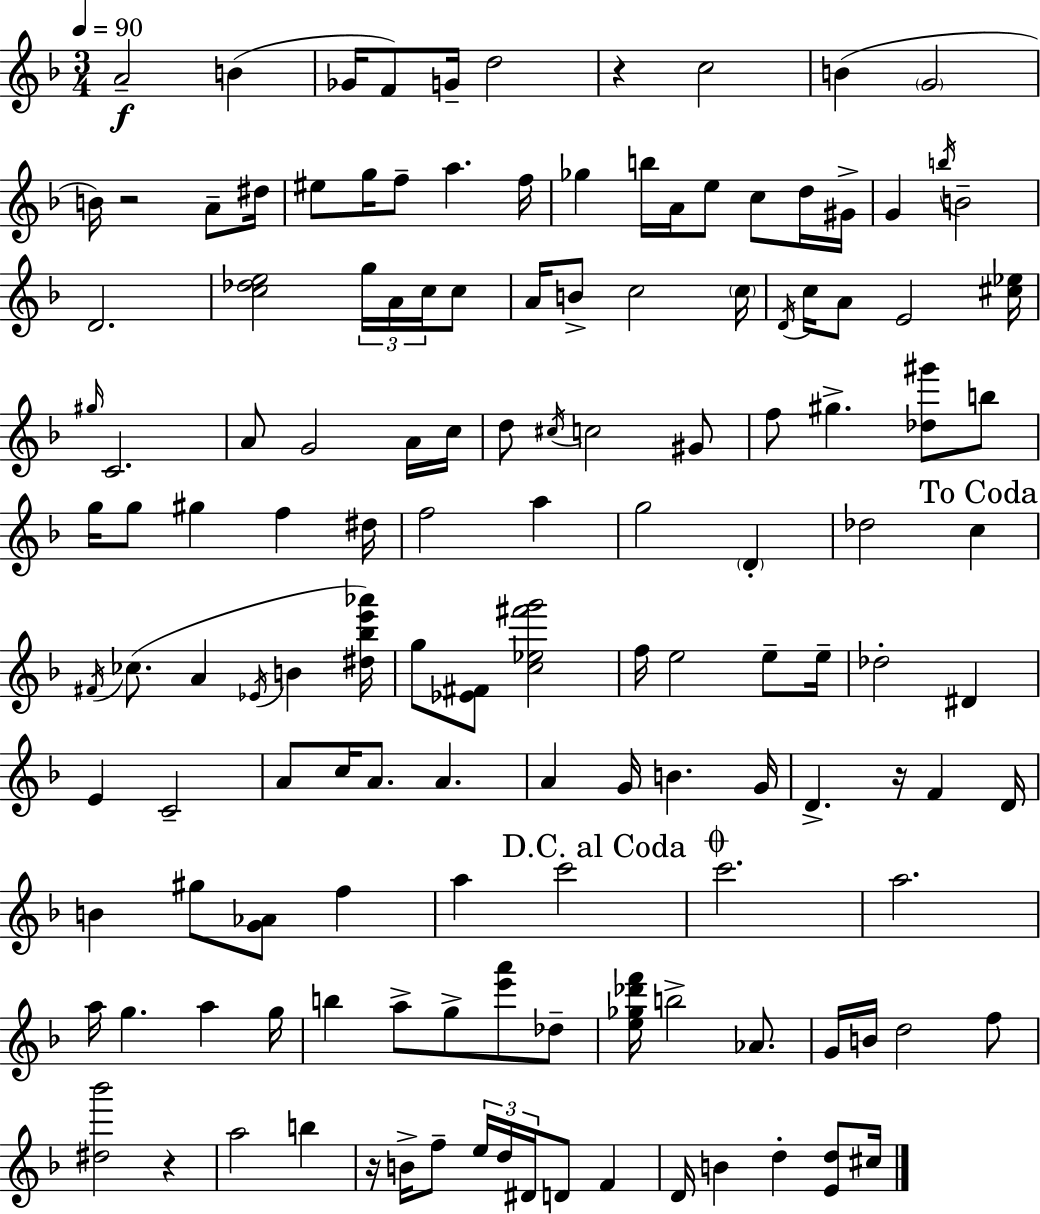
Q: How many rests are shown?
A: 5